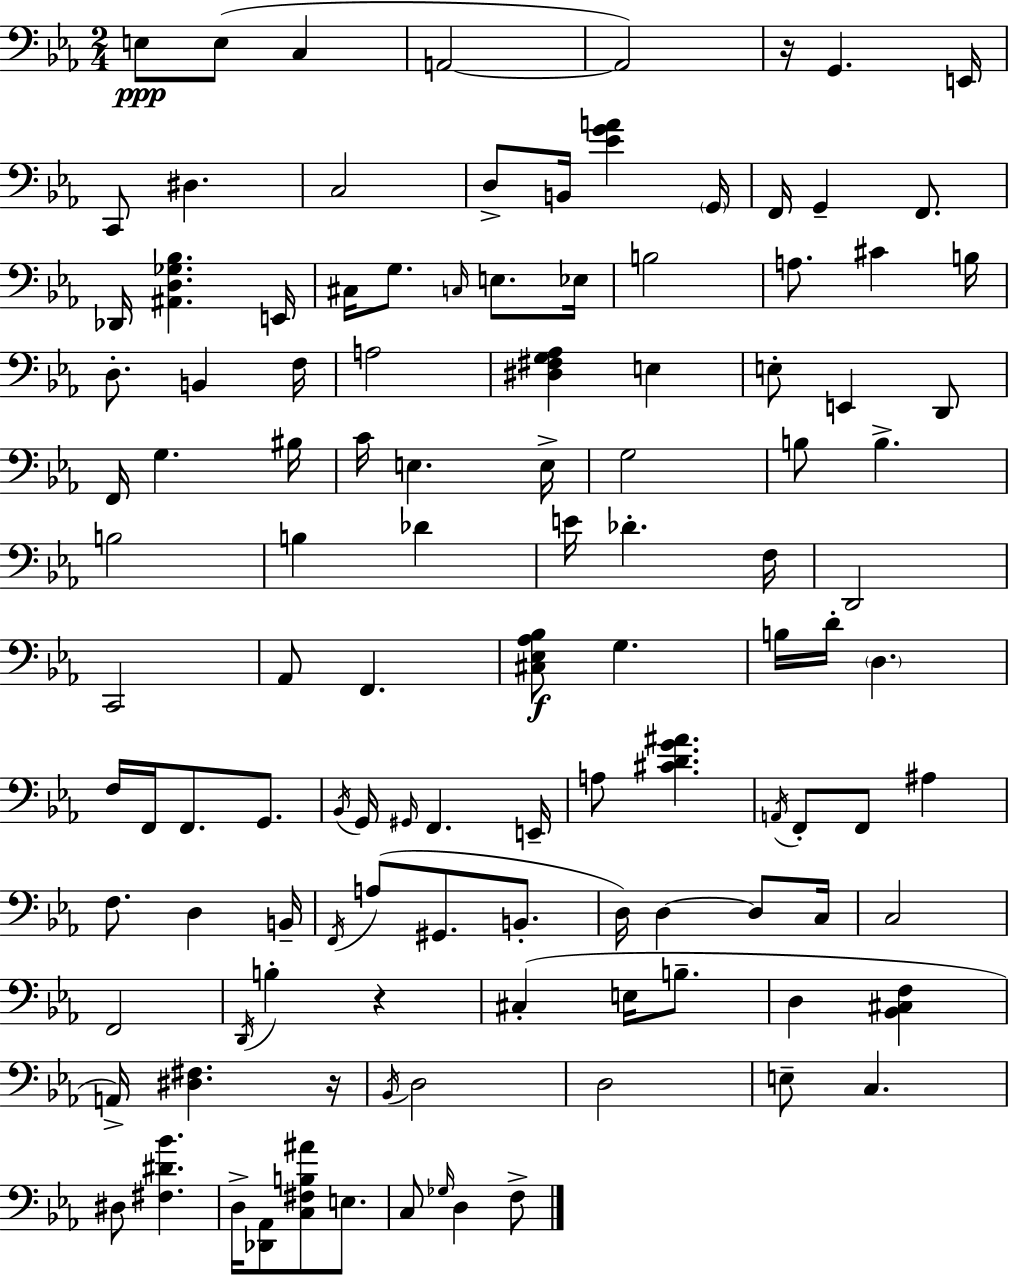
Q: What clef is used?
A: bass